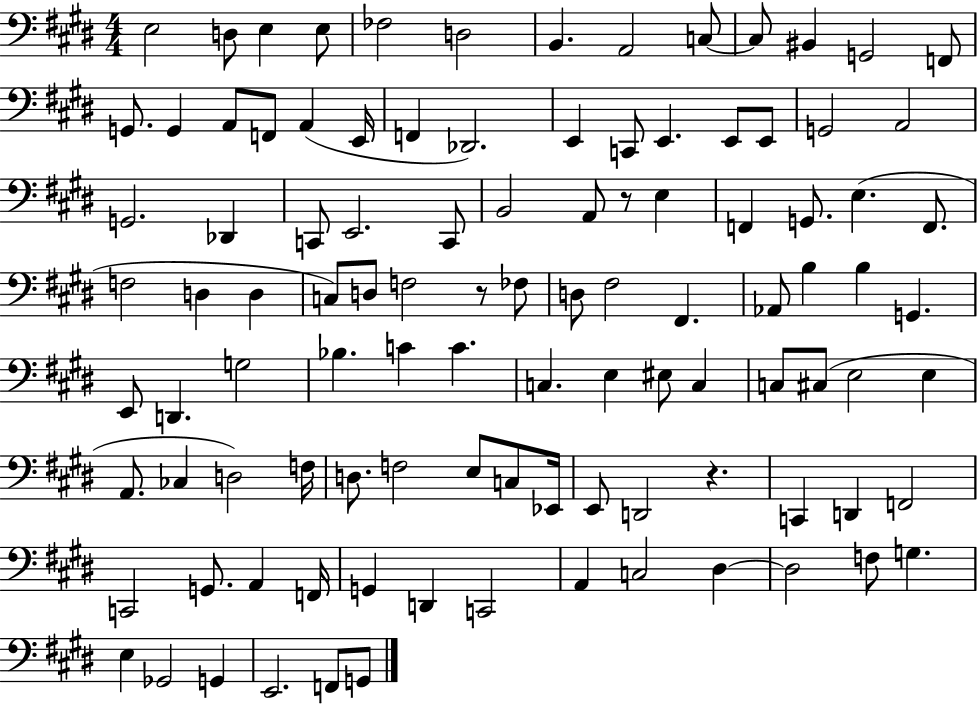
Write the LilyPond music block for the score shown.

{
  \clef bass
  \numericTimeSignature
  \time 4/4
  \key e \major
  e2 d8 e4 e8 | fes2 d2 | b,4. a,2 c8~ | c8 bis,4 g,2 f,8 | \break g,8. g,4 a,8 f,8 a,4( e,16 | f,4 des,2.) | e,4 c,8 e,4. e,8 e,8 | g,2 a,2 | \break g,2. des,4 | c,8 e,2. c,8 | b,2 a,8 r8 e4 | f,4 g,8. e4.( f,8. | \break f2 d4 d4 | c8) d8 f2 r8 fes8 | d8 fis2 fis,4. | aes,8 b4 b4 g,4. | \break e,8 d,4. g2 | bes4. c'4 c'4. | c4. e4 eis8 c4 | c8 cis8( e2 e4 | \break a,8. ces4 d2) f16 | d8. f2 e8 c8 ees,16 | e,8 d,2 r4. | c,4 d,4 f,2 | \break c,2 g,8. a,4 f,16 | g,4 d,4 c,2 | a,4 c2 dis4~ | dis2 f8 g4. | \break e4 ges,2 g,4 | e,2. f,8 g,8 | \bar "|."
}